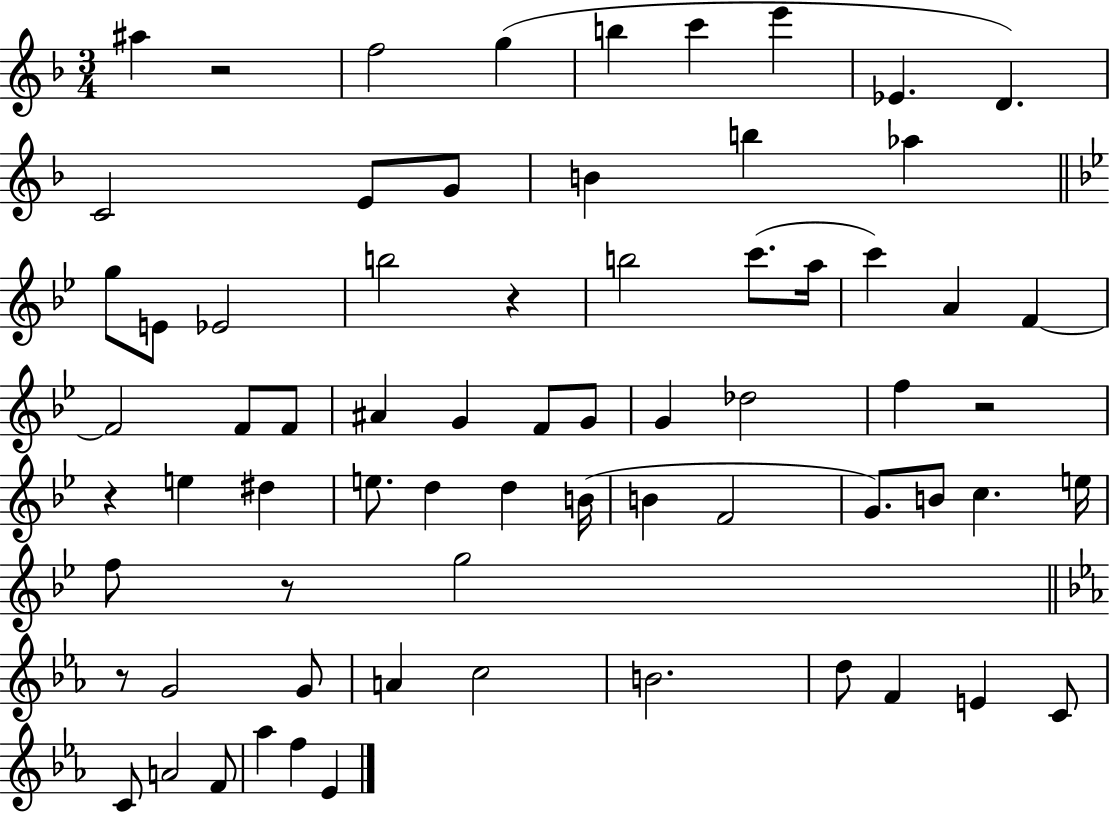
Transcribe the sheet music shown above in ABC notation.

X:1
T:
M:3/4
L:1/8
K:F
^a2 z4 | f4 (g2 | =b2 c'2 e'2 | _E3 D3) |
C4 E G | =B2 =b2 _a2 ||
K:Gm
g =E _E4 | =b4 z2 | =b4 (c'3/2 a/2 | c'2) A2 F2- |
F4 F F | ^A2 G2 F G | G2 _d4 | f2 z4 |
z2 =e2 ^d2 | =e3/2 d2 d2 (=B/2 | =B2 F4 | G3/2) =B c3 =e/2 |
f z g4 ||
K:Eb
z G4 G | =A2 c4 | =B6 | d F2 =E2 C |
C =A4 F | a2 f2 E2 |]